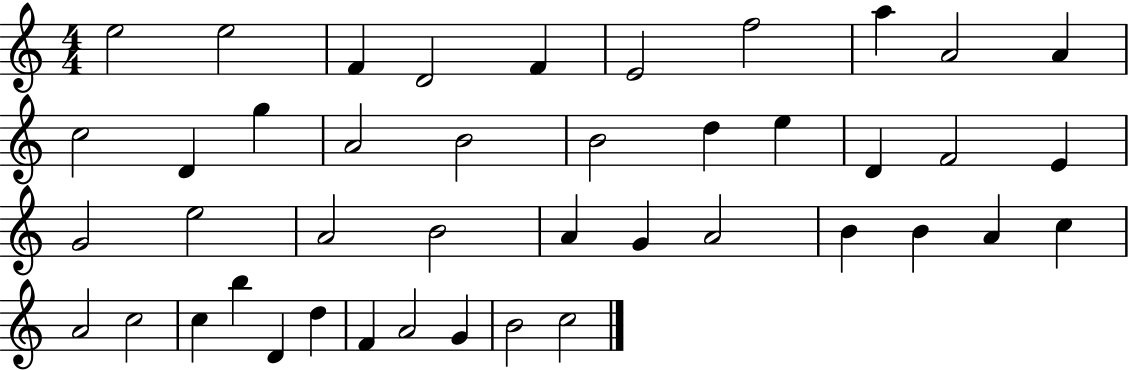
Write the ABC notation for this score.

X:1
T:
M:4/4
L:1/8
K:C
e4 e4 | F2 D4 F2 | E4 f4 | a2 A4 A2 |
c4 D2 g2 | A4 B4 | B4 d2 e2 | D2 F4 E2 |
G4 e4 | A4 B4 | A2 G2 A4 | B2 B2 A2 c2 |
A4 c4 | c2 b2 D2 d2 | F2 A4 G2 | B4 c4 |]